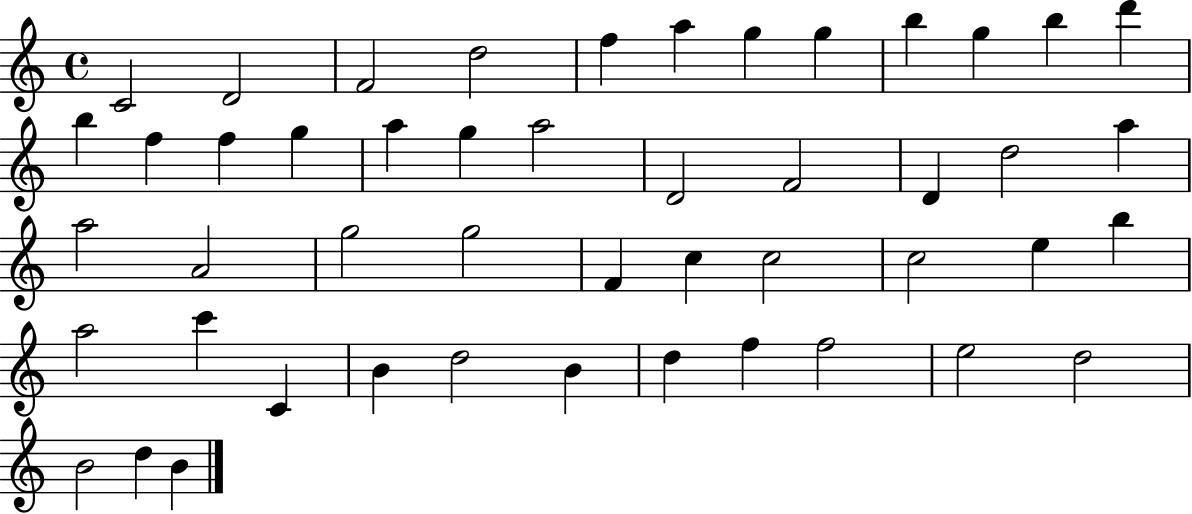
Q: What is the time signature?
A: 4/4